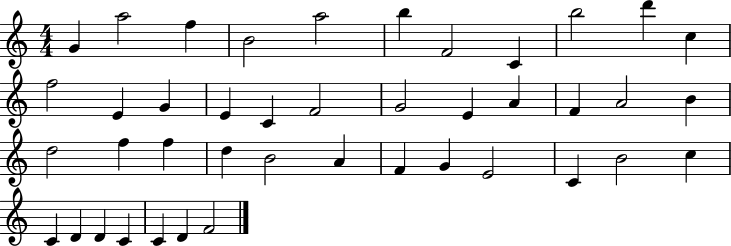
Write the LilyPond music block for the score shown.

{
  \clef treble
  \numericTimeSignature
  \time 4/4
  \key c \major
  g'4 a''2 f''4 | b'2 a''2 | b''4 f'2 c'4 | b''2 d'''4 c''4 | \break f''2 e'4 g'4 | e'4 c'4 f'2 | g'2 e'4 a'4 | f'4 a'2 b'4 | \break d''2 f''4 f''4 | d''4 b'2 a'4 | f'4 g'4 e'2 | c'4 b'2 c''4 | \break c'4 d'4 d'4 c'4 | c'4 d'4 f'2 | \bar "|."
}